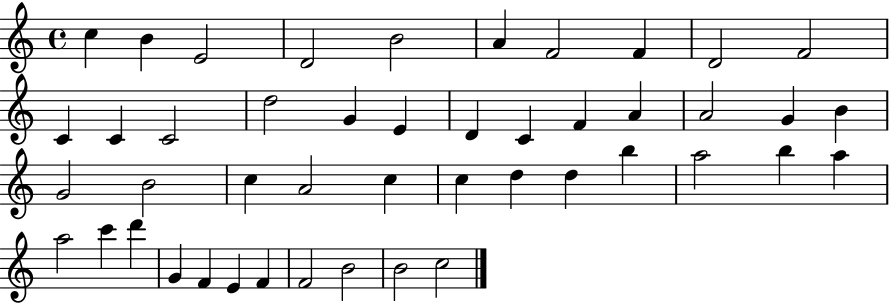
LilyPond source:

{
  \clef treble
  \time 4/4
  \defaultTimeSignature
  \key c \major
  c''4 b'4 e'2 | d'2 b'2 | a'4 f'2 f'4 | d'2 f'2 | \break c'4 c'4 c'2 | d''2 g'4 e'4 | d'4 c'4 f'4 a'4 | a'2 g'4 b'4 | \break g'2 b'2 | c''4 a'2 c''4 | c''4 d''4 d''4 b''4 | a''2 b''4 a''4 | \break a''2 c'''4 d'''4 | g'4 f'4 e'4 f'4 | f'2 b'2 | b'2 c''2 | \break \bar "|."
}